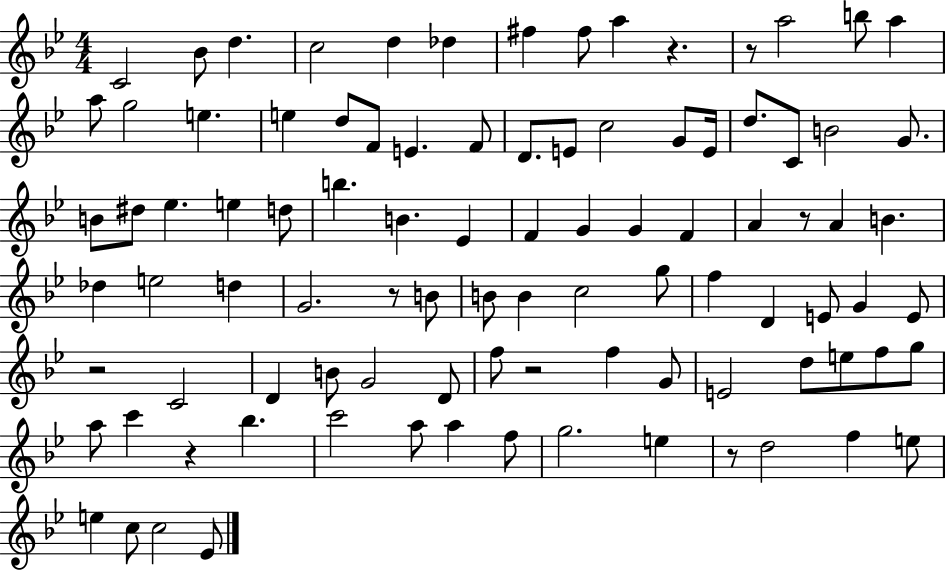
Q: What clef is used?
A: treble